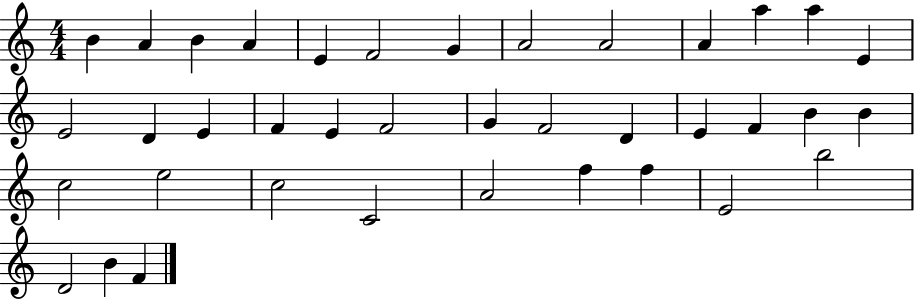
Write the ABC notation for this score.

X:1
T:
M:4/4
L:1/8
K:C
B2 A2 B2 A2 | E2 F4 G2 | A4 A4 | A2 a2 a2 E2 |
E4 D2 E2 | F2 E2 F4 | G2 F4 D2 | E2 F2 B2 B2 |
c4 e4 | c4 C4 | A4 f2 f2 | E4 b4 |
D4 B2 F2 |]